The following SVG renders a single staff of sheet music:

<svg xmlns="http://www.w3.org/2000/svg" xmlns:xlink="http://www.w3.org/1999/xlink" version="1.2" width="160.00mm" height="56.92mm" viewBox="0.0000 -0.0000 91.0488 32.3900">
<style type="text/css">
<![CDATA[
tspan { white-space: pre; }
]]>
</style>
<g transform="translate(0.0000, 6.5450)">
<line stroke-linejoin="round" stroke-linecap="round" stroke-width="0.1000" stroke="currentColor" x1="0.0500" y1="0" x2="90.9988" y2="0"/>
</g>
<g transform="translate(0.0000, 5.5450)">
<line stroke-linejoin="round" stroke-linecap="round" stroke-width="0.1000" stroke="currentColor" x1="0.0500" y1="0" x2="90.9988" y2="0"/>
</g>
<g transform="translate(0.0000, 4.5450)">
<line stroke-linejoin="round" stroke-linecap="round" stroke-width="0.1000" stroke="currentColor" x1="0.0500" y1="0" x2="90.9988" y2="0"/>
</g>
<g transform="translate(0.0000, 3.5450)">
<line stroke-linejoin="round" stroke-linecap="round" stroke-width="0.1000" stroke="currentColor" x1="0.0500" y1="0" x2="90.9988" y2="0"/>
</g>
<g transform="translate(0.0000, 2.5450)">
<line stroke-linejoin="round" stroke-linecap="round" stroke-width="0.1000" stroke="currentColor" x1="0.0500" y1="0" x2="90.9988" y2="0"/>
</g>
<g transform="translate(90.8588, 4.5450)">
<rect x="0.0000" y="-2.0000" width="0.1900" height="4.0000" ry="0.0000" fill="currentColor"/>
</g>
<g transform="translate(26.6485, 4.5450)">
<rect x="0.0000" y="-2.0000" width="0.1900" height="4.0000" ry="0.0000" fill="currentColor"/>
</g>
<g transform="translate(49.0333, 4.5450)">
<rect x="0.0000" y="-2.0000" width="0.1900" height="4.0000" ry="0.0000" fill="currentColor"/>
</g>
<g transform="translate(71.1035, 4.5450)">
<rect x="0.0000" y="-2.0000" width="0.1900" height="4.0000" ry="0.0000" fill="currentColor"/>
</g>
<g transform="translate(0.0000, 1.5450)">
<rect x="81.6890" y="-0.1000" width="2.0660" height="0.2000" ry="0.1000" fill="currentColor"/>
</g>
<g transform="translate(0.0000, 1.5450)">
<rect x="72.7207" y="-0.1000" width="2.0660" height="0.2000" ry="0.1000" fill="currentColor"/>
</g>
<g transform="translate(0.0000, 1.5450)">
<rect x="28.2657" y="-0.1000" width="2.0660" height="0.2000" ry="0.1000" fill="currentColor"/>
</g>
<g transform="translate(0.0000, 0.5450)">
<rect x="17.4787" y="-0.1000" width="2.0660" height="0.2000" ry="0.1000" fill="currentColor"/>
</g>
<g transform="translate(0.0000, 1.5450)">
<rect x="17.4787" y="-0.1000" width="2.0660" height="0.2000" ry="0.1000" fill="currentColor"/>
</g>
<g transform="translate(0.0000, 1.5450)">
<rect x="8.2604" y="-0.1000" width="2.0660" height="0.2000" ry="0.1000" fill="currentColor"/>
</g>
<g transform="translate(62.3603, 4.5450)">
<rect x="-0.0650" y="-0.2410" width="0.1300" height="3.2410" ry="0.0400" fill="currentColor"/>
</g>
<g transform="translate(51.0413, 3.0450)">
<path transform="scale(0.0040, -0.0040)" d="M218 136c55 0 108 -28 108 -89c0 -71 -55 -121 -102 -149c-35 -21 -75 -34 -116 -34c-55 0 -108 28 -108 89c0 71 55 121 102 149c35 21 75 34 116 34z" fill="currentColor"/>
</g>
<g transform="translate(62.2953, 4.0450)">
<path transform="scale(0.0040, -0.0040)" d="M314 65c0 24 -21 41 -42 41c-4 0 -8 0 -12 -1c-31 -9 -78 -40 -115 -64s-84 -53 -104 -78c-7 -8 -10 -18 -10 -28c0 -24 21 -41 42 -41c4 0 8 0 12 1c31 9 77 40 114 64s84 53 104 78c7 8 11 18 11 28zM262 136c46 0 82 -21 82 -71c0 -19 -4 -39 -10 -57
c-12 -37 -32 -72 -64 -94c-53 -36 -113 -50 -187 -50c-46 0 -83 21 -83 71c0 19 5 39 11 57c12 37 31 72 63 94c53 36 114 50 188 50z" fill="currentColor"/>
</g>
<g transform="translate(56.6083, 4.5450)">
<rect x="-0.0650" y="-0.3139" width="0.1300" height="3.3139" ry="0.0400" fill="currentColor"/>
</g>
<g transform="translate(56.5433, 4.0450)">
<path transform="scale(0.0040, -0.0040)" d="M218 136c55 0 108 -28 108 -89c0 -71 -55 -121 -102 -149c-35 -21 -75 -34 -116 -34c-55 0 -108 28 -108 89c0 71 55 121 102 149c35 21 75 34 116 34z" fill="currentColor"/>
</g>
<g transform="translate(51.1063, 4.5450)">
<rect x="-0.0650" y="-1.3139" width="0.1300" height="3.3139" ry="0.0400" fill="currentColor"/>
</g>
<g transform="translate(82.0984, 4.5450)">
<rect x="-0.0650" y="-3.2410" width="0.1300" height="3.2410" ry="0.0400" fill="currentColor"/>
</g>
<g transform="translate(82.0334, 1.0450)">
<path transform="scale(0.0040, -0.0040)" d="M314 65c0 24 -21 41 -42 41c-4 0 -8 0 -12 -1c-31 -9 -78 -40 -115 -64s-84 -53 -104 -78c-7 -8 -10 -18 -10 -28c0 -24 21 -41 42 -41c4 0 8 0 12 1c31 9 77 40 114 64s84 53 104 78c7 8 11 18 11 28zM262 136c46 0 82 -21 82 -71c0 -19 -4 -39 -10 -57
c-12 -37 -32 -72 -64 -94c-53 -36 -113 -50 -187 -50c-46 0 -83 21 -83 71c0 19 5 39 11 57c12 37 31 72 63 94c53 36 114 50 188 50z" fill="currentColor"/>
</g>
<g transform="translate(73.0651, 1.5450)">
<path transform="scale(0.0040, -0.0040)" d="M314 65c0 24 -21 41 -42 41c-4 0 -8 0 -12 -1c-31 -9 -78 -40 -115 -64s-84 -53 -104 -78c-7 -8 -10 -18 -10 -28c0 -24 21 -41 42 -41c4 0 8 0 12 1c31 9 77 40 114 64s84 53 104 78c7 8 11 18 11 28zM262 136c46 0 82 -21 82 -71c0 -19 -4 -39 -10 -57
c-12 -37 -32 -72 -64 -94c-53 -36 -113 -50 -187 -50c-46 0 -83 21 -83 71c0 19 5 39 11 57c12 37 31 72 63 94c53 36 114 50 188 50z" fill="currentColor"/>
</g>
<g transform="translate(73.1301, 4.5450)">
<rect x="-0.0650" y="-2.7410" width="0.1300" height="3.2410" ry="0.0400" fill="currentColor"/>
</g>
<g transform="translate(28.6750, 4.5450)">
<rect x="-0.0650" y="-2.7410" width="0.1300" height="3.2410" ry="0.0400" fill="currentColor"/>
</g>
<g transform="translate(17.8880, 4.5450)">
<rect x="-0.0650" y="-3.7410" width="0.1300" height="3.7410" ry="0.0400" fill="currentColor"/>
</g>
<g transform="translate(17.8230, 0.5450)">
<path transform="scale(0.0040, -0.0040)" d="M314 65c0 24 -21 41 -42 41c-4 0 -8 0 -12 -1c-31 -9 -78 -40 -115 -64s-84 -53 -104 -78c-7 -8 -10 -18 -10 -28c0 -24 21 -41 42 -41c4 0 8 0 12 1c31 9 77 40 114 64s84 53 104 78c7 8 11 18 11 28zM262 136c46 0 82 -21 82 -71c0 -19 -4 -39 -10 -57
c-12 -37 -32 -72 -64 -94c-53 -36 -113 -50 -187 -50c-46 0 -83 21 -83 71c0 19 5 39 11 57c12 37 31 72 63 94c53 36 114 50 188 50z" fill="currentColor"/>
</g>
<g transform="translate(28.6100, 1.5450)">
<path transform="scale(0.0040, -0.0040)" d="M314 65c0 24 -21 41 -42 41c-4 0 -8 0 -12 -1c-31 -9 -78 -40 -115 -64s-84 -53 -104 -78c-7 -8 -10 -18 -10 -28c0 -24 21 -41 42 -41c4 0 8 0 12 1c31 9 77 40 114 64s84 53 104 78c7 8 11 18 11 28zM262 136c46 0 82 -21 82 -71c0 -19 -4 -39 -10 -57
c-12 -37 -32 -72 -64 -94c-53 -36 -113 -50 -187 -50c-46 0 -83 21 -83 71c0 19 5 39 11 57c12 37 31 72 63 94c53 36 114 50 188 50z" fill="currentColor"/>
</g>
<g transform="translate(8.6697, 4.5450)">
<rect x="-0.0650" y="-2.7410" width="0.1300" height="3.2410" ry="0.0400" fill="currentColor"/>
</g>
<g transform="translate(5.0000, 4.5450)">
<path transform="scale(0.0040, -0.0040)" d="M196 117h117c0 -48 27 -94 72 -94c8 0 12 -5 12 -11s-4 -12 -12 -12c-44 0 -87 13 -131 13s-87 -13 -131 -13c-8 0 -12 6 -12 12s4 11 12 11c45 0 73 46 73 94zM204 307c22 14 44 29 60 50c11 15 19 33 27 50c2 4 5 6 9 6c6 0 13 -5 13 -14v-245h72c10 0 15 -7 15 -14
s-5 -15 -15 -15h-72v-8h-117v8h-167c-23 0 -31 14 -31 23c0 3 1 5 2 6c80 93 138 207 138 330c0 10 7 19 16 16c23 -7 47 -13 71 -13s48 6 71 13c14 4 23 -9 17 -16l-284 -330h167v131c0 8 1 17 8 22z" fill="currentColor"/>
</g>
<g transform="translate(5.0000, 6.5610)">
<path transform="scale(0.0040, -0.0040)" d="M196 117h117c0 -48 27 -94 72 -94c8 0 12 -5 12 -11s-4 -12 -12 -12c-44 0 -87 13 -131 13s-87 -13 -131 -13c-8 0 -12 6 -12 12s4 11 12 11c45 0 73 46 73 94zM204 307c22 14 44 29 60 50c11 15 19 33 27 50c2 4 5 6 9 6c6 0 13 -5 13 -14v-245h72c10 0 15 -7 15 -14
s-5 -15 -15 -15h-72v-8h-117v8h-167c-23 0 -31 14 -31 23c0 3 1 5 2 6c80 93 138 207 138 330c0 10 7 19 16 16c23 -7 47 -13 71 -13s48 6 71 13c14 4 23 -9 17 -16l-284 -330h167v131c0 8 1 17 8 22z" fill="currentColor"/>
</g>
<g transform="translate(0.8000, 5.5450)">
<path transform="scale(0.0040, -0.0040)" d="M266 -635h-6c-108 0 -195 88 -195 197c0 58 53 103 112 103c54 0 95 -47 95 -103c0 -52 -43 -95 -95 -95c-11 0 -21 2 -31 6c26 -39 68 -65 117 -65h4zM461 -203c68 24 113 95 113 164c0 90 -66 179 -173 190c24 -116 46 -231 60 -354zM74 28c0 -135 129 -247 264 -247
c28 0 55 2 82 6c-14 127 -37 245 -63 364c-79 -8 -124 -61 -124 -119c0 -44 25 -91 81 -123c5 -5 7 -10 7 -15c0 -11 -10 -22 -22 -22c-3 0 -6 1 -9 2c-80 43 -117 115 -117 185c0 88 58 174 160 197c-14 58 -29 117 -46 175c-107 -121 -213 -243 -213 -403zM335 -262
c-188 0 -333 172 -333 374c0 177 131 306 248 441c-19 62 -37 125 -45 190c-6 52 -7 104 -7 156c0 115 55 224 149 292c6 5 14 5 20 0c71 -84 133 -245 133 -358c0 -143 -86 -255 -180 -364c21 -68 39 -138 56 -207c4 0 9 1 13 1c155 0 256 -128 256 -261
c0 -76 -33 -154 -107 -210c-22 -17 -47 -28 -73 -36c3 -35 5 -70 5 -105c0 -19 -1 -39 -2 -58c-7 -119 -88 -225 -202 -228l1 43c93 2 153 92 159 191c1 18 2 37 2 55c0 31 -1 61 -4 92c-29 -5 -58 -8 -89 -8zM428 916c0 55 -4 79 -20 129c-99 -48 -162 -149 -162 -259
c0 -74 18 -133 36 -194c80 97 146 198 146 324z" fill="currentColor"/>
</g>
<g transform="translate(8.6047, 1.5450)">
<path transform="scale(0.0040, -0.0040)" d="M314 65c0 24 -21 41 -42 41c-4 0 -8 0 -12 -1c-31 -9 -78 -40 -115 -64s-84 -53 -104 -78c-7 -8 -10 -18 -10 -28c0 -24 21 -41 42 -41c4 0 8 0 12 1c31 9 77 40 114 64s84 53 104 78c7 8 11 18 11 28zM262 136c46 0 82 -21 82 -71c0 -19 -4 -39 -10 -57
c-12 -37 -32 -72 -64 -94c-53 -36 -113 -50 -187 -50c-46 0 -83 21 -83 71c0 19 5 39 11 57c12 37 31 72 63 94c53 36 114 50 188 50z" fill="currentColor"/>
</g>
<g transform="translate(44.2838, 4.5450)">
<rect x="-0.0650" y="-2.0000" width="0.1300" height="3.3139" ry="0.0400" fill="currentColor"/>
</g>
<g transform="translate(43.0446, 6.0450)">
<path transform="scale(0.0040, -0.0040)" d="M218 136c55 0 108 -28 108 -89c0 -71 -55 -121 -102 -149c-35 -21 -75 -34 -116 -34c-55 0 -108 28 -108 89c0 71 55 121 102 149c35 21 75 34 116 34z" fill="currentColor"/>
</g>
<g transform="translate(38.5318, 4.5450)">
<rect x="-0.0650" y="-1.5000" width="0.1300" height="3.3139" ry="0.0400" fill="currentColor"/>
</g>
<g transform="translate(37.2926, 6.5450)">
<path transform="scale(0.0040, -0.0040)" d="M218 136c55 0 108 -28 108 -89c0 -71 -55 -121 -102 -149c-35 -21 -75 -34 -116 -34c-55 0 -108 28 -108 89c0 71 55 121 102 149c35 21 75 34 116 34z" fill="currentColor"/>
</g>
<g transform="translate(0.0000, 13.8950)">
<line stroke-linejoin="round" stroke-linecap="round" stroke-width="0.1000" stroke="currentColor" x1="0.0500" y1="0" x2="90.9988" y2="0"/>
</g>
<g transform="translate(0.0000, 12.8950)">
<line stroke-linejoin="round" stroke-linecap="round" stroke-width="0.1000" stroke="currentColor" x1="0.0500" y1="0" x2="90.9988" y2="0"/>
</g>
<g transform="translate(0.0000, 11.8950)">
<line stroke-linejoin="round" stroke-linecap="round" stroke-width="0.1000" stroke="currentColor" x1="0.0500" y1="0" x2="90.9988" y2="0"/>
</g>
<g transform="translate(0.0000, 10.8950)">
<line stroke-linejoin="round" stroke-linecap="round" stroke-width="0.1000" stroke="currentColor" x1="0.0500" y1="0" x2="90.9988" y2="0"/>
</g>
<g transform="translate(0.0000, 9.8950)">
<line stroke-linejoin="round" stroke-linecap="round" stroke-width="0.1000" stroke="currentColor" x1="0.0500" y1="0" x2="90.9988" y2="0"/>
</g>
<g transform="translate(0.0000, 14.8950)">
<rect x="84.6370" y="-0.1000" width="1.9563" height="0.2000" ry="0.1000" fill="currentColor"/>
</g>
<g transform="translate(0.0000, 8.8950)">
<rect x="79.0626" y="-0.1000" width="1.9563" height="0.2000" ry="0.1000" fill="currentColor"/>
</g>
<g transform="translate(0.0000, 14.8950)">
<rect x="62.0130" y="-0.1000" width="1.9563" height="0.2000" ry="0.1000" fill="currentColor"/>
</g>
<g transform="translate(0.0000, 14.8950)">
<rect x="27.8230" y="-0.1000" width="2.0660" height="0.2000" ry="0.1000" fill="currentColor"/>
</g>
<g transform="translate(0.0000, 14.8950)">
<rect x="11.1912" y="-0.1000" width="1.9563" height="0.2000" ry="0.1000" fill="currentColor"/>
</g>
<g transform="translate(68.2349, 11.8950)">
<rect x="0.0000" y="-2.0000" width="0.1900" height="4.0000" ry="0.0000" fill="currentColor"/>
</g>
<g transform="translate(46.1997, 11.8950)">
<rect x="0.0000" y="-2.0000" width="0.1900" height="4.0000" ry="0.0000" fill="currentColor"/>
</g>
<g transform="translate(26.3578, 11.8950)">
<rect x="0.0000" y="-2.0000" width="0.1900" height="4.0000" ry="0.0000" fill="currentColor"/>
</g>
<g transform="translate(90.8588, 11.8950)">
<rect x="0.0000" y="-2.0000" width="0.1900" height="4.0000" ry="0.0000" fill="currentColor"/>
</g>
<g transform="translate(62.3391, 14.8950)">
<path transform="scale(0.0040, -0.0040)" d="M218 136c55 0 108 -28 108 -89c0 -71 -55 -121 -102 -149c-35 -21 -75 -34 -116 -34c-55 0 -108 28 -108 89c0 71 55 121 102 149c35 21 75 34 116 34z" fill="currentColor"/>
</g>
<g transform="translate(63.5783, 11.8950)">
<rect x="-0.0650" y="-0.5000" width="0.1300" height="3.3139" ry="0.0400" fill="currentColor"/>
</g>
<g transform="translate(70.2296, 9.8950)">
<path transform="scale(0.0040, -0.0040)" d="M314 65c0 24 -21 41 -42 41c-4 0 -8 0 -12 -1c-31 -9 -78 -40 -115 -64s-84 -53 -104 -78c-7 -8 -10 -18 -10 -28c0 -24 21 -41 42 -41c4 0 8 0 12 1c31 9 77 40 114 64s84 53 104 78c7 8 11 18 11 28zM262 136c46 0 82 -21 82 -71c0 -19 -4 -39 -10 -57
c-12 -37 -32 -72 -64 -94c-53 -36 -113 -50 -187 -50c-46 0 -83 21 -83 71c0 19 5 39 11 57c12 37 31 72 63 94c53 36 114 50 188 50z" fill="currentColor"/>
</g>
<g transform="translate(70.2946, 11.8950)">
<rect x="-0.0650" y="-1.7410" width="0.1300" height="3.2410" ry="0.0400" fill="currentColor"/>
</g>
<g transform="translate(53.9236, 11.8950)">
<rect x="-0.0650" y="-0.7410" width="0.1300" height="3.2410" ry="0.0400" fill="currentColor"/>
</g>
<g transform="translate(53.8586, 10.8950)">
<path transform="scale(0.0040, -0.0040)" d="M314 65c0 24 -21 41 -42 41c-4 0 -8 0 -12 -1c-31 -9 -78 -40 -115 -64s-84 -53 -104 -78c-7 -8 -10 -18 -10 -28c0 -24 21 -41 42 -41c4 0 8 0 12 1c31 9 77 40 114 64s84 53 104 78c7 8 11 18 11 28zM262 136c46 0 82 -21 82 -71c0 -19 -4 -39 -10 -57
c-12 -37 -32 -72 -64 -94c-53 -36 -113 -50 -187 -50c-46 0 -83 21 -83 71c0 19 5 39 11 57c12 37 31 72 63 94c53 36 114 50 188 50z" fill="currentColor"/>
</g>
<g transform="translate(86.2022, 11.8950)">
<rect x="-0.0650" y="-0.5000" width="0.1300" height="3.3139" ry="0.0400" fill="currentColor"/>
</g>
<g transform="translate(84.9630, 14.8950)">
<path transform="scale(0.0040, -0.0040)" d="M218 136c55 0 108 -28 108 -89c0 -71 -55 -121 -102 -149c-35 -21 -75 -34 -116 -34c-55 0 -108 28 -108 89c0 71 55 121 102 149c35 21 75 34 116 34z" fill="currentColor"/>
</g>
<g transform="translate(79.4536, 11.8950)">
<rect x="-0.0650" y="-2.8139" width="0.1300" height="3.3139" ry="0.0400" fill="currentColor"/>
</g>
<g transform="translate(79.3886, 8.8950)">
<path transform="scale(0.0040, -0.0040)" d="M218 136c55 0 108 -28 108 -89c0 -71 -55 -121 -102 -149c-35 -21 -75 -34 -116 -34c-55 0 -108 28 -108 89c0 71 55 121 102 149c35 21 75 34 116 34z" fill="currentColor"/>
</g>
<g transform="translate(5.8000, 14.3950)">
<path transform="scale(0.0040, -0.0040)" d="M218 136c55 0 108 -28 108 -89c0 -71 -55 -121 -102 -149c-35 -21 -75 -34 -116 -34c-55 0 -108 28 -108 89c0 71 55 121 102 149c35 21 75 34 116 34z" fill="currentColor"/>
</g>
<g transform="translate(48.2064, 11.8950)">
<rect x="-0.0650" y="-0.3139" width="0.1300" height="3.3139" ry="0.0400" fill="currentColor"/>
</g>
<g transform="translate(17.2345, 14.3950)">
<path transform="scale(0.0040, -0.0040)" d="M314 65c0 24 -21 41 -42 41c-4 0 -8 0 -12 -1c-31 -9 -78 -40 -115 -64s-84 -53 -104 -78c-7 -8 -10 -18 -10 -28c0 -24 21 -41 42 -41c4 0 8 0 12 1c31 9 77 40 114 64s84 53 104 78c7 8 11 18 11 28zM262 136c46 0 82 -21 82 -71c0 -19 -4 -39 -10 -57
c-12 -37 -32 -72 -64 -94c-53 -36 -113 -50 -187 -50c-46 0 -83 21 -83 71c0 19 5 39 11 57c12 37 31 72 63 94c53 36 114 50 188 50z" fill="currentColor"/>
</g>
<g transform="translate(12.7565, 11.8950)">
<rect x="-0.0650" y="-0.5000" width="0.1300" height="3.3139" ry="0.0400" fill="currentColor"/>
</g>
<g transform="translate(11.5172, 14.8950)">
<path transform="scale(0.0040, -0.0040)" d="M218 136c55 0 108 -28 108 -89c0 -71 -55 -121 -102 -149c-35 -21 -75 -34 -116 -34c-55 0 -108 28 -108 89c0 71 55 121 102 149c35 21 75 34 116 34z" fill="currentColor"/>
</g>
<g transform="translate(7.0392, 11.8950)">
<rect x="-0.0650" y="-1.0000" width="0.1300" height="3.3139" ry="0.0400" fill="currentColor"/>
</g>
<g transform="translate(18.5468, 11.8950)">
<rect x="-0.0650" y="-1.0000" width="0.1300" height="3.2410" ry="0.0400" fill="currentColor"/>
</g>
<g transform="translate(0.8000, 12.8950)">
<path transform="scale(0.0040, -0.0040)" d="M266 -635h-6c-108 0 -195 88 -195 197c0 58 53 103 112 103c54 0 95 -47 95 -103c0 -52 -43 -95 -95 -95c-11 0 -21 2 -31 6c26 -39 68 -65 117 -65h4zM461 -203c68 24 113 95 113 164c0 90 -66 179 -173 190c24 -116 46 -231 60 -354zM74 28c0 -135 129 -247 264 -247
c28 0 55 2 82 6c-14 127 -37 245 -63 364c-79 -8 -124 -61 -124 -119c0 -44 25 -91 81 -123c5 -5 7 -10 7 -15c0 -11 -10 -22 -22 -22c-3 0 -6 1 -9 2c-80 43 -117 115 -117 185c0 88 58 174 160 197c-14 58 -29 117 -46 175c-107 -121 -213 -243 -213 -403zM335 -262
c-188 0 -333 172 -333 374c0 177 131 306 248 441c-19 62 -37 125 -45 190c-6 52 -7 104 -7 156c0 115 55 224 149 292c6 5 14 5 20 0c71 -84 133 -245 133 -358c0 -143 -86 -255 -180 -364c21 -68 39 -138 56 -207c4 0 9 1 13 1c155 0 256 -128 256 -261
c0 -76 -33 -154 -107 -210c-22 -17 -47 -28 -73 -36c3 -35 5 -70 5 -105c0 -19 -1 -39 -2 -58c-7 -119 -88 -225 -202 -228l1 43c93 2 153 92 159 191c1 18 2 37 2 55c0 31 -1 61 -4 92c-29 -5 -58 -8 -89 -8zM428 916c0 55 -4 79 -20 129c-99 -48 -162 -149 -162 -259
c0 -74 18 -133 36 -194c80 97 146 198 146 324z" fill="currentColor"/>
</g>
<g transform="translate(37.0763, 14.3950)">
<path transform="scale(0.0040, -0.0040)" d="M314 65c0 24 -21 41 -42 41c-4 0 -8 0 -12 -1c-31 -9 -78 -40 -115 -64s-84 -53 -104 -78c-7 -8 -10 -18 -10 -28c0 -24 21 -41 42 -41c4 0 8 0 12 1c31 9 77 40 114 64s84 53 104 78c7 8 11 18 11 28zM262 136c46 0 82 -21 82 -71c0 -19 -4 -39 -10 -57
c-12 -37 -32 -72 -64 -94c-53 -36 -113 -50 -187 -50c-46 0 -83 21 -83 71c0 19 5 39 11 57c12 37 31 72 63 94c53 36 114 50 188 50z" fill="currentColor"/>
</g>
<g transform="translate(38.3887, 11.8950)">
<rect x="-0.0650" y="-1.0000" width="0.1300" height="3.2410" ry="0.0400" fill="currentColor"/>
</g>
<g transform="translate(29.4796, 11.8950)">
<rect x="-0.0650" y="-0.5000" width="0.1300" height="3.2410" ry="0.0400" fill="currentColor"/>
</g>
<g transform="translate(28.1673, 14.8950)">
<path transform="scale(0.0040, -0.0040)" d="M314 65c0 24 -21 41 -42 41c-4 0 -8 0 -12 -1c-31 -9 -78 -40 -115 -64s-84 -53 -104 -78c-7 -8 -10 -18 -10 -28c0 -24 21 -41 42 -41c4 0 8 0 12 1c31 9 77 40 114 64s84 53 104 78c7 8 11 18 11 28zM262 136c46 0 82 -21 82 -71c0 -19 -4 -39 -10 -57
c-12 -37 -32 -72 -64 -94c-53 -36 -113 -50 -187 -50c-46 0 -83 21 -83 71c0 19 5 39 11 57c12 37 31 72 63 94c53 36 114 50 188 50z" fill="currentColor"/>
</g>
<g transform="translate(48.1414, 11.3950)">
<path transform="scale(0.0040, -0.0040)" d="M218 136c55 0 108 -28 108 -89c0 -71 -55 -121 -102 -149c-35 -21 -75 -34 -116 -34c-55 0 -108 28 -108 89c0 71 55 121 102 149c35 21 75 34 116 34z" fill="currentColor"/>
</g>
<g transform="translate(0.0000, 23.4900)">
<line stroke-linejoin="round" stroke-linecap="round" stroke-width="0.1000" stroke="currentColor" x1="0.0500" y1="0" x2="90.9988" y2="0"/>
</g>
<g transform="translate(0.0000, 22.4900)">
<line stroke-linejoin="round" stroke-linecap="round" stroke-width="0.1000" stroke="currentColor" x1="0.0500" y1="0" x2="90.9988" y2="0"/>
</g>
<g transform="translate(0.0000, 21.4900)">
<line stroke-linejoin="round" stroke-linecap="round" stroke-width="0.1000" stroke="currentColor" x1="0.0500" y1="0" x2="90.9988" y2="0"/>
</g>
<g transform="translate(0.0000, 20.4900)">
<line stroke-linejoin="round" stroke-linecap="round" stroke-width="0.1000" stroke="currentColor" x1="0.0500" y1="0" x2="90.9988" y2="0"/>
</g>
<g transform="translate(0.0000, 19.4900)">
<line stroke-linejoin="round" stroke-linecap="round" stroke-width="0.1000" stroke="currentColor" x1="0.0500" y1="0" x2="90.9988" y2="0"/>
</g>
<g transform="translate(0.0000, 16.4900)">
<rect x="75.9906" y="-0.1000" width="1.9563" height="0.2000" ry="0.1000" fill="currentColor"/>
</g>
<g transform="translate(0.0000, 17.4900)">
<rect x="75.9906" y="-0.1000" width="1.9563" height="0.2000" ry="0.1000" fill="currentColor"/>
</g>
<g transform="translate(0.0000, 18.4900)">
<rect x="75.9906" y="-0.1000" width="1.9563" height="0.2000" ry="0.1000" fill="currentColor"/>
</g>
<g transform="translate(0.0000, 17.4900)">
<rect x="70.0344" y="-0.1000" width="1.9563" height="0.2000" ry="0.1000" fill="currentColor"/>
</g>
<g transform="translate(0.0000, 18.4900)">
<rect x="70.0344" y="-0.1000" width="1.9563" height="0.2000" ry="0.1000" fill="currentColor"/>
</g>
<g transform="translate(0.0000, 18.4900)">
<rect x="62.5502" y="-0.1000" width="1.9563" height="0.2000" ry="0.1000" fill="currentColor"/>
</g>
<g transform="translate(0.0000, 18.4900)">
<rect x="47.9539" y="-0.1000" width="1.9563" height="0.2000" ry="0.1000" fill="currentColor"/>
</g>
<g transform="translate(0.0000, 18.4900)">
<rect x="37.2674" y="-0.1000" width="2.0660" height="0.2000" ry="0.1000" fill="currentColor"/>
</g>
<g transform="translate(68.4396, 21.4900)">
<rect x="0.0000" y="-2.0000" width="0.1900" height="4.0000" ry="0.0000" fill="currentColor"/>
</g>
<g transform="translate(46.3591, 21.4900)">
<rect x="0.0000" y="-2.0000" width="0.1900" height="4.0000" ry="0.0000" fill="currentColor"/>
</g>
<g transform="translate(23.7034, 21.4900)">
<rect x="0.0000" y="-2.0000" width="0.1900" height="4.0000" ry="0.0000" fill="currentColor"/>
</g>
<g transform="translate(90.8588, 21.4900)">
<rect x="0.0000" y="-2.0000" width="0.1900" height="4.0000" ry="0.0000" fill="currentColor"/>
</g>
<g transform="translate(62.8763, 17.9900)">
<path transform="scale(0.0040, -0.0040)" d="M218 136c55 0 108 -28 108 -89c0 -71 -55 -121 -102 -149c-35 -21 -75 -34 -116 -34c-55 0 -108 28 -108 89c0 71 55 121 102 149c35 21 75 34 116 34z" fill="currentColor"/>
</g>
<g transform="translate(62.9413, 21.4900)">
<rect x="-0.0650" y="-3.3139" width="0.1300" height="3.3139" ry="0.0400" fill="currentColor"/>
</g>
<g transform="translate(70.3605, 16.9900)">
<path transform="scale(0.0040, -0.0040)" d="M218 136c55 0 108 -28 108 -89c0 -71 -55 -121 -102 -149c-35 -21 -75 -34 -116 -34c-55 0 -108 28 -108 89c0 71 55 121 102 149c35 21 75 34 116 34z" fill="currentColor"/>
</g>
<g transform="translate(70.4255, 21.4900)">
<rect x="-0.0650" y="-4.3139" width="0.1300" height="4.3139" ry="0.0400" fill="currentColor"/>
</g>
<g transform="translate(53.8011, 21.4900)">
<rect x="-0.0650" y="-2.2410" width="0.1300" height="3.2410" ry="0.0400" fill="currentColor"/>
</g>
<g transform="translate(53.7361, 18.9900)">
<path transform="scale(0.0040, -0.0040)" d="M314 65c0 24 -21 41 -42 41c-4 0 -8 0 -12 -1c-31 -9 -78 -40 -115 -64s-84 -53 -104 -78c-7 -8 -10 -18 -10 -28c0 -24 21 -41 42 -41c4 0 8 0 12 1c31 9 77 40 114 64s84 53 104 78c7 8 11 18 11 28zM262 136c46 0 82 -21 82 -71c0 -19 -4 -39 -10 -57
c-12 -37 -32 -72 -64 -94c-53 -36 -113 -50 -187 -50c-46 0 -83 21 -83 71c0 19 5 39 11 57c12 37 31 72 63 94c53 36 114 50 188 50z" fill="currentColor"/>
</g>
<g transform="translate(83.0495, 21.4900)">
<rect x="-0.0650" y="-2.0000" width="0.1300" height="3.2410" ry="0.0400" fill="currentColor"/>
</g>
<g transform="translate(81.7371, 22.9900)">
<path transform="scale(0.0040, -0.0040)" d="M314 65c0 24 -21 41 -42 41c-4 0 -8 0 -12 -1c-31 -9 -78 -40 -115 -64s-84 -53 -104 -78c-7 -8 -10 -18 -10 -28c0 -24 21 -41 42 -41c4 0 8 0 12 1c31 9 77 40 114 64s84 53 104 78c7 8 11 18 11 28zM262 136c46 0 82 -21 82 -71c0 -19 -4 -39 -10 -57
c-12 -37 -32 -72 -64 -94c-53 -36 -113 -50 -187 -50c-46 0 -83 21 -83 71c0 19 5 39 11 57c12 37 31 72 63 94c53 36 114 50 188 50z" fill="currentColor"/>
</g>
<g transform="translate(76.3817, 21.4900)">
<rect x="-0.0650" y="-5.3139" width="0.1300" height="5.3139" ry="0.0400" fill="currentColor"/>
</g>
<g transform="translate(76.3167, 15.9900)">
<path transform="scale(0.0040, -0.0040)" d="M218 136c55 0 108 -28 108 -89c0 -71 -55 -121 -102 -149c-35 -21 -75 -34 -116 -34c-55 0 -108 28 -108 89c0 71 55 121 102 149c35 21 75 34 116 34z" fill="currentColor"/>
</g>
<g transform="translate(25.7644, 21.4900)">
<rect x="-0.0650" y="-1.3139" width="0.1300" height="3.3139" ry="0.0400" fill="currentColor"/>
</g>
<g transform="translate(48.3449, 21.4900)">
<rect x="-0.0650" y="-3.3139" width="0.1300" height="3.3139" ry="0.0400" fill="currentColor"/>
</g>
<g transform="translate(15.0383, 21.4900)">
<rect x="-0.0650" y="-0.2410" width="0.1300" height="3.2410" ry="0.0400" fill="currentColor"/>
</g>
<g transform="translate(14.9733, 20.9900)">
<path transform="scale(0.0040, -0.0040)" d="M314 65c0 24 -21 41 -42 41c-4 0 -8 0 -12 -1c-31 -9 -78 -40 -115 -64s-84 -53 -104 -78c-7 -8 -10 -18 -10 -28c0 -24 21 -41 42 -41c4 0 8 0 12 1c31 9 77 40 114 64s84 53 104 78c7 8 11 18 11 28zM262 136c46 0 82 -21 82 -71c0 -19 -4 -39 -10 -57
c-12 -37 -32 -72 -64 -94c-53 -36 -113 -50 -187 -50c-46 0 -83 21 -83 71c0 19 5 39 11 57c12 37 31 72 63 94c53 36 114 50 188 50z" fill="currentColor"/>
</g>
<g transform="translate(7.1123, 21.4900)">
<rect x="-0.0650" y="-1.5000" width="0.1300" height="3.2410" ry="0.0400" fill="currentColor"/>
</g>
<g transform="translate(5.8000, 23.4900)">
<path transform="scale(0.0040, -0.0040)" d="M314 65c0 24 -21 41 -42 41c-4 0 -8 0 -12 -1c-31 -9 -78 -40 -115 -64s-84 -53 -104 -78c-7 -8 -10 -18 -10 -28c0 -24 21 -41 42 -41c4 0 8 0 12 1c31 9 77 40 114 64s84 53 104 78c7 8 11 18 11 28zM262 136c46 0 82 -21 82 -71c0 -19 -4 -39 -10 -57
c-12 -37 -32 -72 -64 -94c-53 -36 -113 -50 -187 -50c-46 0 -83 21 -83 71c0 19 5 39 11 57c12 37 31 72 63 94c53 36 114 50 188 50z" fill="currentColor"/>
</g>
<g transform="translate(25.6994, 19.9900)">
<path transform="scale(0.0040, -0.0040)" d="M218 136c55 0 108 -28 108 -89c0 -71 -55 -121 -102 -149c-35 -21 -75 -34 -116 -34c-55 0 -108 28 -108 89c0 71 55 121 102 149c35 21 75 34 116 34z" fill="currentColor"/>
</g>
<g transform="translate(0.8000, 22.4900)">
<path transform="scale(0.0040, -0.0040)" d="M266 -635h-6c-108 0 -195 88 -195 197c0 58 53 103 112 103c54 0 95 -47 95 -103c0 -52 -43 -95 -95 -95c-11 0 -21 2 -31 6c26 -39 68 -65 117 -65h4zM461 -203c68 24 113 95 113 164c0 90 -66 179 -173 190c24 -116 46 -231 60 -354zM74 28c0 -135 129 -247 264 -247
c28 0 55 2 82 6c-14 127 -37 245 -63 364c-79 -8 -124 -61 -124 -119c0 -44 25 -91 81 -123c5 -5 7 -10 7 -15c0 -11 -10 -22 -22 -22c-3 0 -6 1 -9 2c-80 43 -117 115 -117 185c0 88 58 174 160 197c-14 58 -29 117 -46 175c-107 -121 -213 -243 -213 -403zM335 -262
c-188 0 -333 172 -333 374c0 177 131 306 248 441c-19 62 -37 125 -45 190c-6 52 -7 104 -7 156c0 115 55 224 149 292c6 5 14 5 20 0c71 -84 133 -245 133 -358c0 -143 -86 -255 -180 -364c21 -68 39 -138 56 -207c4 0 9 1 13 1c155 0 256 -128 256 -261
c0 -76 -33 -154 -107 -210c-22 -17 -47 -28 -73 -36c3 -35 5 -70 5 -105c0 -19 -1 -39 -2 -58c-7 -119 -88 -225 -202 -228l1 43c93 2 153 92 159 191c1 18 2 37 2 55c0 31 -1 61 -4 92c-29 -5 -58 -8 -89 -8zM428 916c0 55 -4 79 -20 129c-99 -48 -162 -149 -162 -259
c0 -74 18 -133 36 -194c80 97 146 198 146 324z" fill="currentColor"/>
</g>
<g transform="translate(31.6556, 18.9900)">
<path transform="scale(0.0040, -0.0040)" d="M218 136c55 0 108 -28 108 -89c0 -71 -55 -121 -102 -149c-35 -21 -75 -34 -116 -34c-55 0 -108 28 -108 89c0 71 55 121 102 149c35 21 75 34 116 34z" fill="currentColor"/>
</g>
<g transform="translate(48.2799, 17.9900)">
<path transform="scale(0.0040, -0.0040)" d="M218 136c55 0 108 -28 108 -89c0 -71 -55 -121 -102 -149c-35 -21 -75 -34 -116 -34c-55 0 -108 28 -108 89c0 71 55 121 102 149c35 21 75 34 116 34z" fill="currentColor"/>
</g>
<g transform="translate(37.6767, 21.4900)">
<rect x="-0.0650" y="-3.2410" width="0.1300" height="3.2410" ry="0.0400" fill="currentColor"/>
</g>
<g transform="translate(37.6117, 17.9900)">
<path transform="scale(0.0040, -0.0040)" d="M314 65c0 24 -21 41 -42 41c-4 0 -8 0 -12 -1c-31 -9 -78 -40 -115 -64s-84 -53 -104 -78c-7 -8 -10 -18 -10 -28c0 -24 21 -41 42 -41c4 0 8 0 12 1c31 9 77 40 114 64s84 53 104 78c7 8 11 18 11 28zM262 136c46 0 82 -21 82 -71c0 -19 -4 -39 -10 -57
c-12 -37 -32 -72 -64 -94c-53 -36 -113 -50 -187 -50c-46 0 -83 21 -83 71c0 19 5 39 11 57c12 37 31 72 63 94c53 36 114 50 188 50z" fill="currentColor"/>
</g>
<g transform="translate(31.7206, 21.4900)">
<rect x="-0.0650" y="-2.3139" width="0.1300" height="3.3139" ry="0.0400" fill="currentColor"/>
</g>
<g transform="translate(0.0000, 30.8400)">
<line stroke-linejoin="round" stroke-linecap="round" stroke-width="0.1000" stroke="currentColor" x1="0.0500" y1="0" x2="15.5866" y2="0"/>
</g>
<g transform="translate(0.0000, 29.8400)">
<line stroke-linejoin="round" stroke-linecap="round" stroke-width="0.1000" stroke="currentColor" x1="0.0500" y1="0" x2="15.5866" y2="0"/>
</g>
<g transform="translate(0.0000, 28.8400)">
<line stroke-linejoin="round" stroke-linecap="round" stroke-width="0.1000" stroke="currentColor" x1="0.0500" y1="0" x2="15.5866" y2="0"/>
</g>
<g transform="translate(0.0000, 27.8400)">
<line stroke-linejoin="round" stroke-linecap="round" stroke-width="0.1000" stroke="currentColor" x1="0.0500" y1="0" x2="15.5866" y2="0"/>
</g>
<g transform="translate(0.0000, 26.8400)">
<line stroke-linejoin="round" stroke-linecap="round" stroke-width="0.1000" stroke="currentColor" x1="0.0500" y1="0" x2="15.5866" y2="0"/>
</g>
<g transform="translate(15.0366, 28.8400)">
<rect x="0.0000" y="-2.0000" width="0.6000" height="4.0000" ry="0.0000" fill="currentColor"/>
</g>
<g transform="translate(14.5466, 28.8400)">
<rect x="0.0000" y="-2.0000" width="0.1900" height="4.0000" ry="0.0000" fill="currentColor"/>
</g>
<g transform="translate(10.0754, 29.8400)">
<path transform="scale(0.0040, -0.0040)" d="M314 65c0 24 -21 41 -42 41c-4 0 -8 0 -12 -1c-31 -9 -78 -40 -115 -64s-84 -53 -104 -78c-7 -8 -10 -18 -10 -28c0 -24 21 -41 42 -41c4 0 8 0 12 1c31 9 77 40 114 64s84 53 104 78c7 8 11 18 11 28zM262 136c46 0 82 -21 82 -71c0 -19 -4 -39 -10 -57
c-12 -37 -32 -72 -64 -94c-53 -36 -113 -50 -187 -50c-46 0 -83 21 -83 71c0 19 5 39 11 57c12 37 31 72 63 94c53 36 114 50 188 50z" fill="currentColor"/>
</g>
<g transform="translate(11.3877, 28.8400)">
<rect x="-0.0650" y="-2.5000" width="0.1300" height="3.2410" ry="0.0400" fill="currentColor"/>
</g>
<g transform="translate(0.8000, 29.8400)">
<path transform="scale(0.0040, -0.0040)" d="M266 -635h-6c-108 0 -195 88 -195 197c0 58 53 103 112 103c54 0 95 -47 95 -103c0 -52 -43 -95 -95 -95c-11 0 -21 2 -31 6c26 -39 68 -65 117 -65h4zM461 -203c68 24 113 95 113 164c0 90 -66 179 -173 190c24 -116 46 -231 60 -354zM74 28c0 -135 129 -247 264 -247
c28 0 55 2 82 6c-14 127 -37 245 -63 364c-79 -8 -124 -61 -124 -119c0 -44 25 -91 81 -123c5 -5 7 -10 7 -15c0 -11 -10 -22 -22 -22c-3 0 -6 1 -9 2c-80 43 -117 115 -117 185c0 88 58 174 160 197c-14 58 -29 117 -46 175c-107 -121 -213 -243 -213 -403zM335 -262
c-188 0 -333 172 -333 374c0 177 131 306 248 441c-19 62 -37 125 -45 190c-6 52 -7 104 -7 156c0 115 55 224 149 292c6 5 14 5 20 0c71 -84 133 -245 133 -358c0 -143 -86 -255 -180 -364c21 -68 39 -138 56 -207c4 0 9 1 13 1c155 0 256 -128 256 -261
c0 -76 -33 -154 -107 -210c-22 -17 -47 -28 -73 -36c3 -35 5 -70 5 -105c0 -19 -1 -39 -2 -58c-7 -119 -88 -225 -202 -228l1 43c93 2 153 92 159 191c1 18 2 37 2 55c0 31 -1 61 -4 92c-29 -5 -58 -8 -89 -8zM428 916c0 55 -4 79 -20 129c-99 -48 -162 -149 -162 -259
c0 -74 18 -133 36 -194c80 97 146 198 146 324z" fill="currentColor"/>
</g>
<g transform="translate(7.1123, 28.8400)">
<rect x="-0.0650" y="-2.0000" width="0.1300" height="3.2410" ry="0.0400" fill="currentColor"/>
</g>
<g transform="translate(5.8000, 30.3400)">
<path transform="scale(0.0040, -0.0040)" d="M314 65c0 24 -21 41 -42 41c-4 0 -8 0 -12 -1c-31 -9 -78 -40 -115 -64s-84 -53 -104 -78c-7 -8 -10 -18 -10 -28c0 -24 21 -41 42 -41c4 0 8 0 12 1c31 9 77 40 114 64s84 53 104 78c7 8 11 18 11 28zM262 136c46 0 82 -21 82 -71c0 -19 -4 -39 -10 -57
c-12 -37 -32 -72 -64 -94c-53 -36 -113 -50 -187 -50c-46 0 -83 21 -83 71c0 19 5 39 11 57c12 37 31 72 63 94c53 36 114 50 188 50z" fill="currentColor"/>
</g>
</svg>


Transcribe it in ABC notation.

X:1
T:
M:4/4
L:1/8
K:C
a4 c'4 | a4 E2 F2 | e2 c2 c4 | a4 b4 |
D2 C2 D4 | C4 D4 | c2 d4 C2 | f4 a2 C2 |
E4 c4 | e2 g2 b4 | b2 g4 b2 | d'2 f'2 F4 |
F4 G4 |]